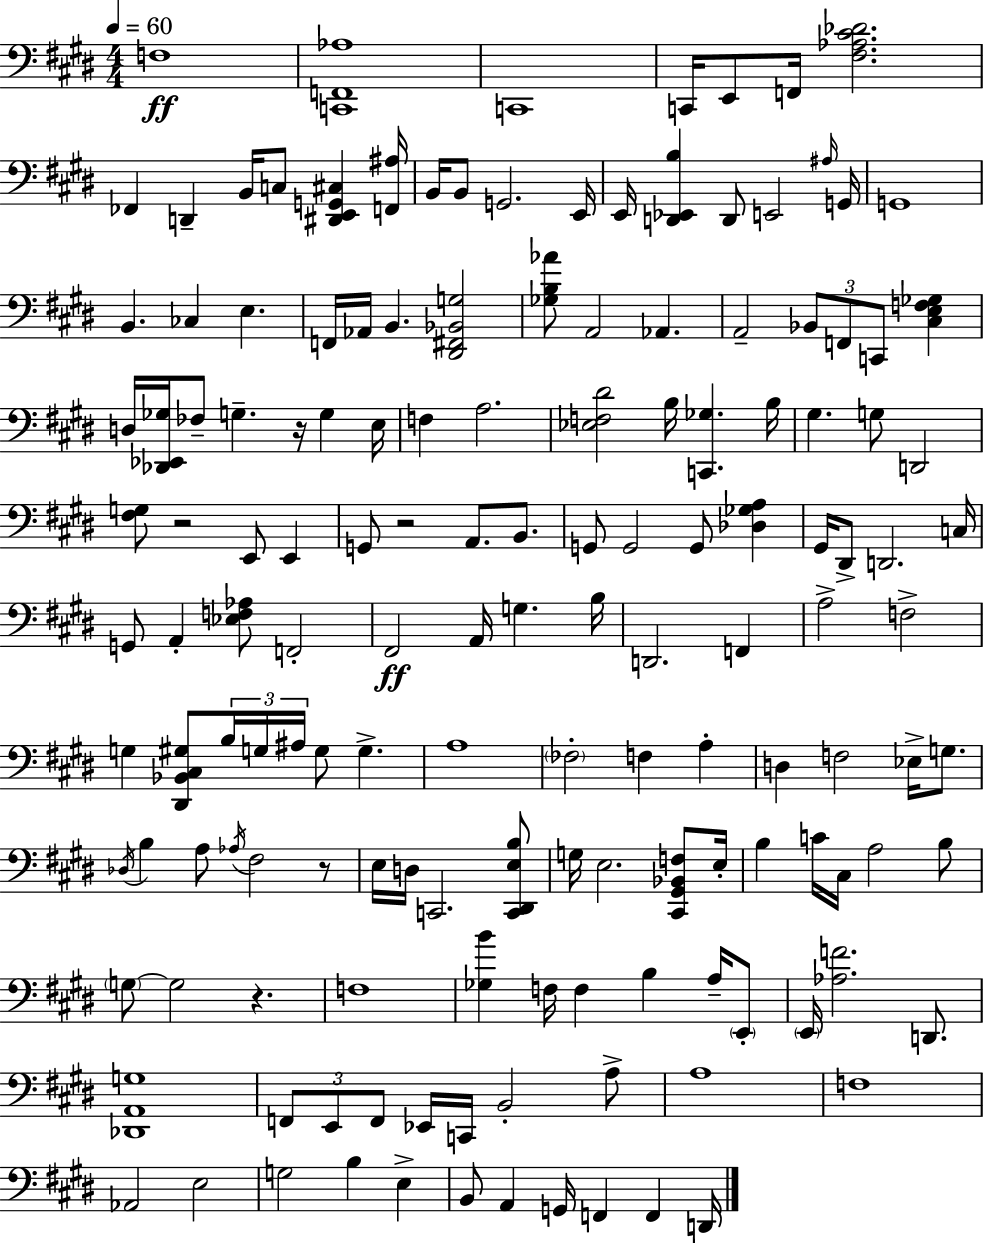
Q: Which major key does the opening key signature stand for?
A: E major